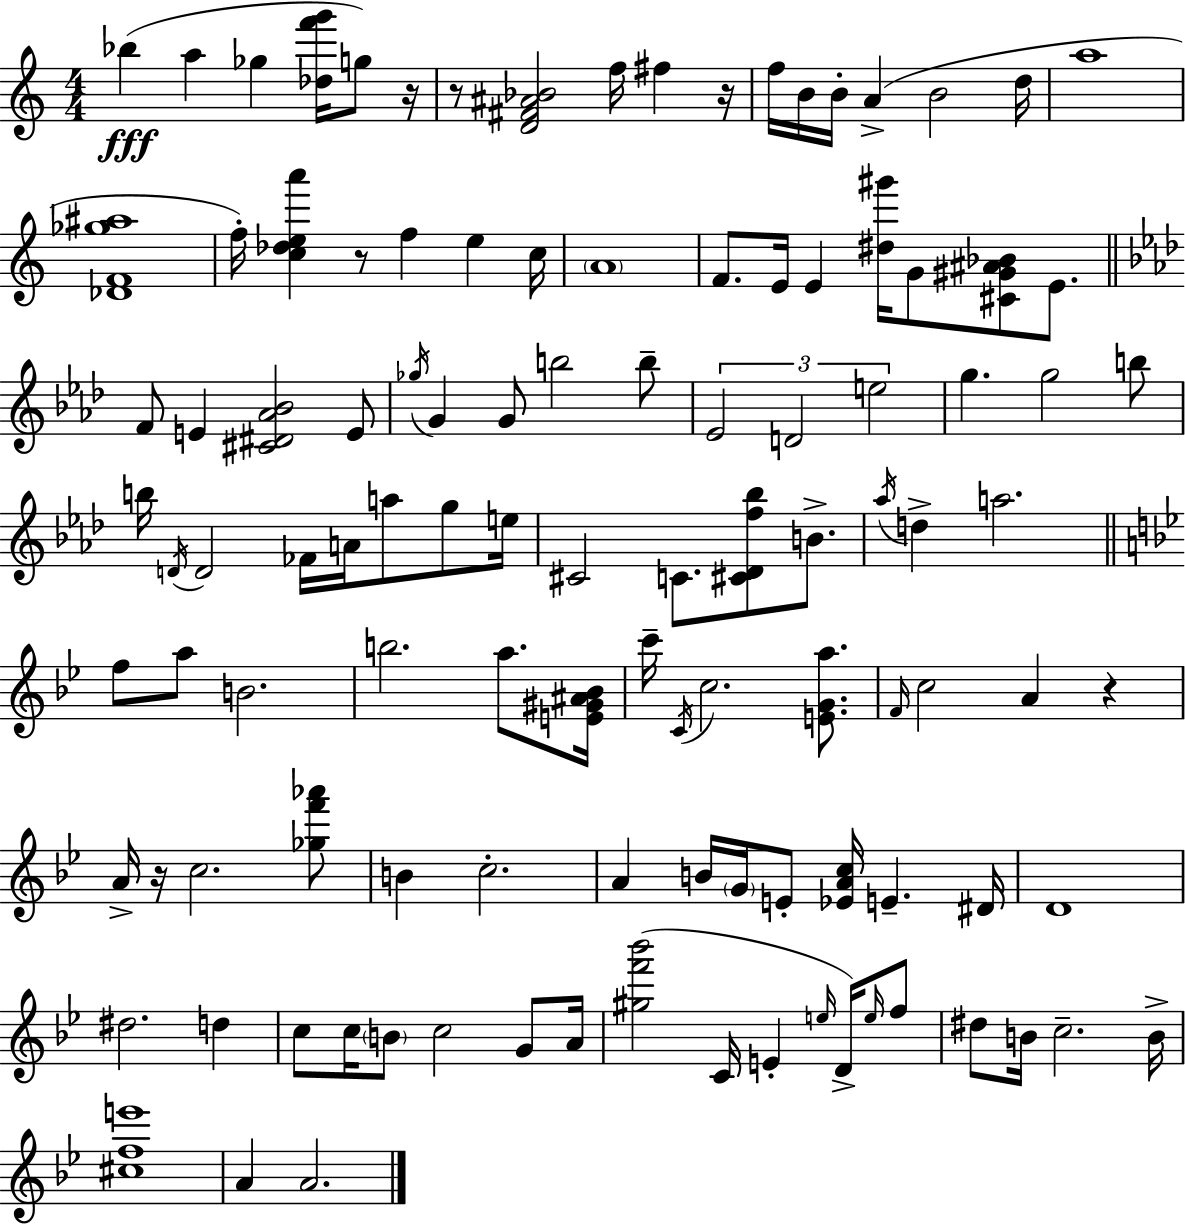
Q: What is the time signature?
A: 4/4